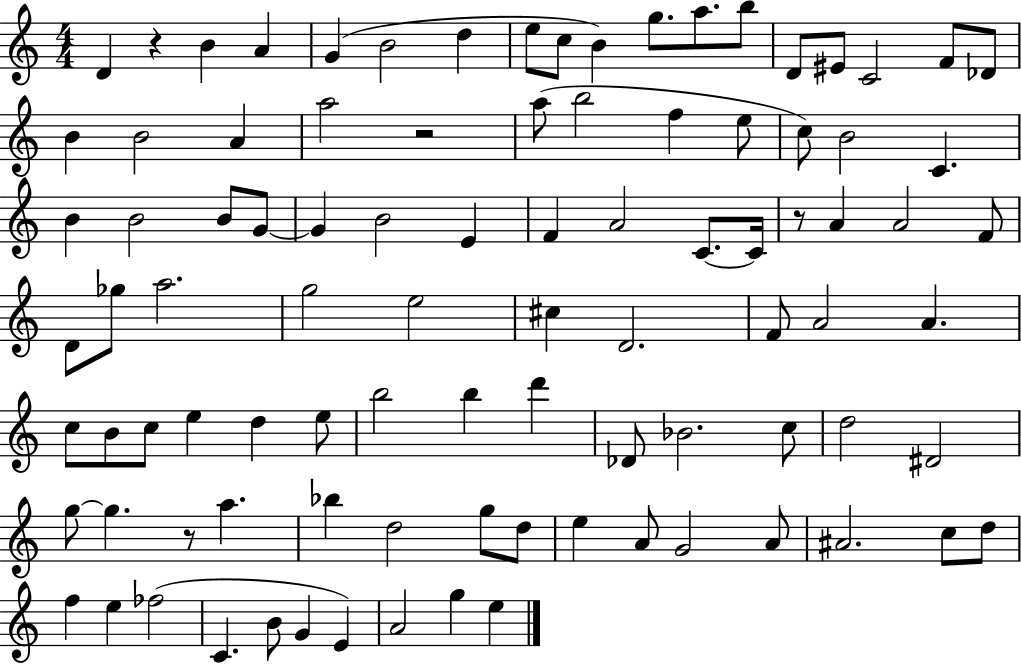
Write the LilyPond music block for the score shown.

{
  \clef treble
  \numericTimeSignature
  \time 4/4
  \key c \major
  d'4 r4 b'4 a'4 | g'4( b'2 d''4 | e''8 c''8 b'4) g''8. a''8. b''8 | d'8 eis'8 c'2 f'8 des'8 | \break b'4 b'2 a'4 | a''2 r2 | a''8( b''2 f''4 e''8 | c''8) b'2 c'4. | \break b'4 b'2 b'8 g'8~ | g'4 b'2 e'4 | f'4 a'2 c'8.~ c'16 | r8 a'4 a'2 f'8 | \break d'8 ges''8 a''2. | g''2 e''2 | cis''4 d'2. | f'8 a'2 a'4. | \break c''8 b'8 c''8 e''4 d''4 e''8 | b''2 b''4 d'''4 | des'8 bes'2. c''8 | d''2 dis'2 | \break g''8~ g''4. r8 a''4. | bes''4 d''2 g''8 d''8 | e''4 a'8 g'2 a'8 | ais'2. c''8 d''8 | \break f''4 e''4 fes''2( | c'4. b'8 g'4 e'4) | a'2 g''4 e''4 | \bar "|."
}